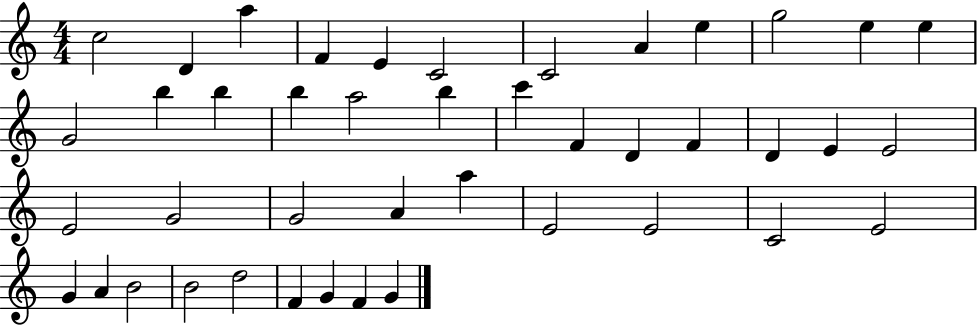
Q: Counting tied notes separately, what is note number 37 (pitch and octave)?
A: B4